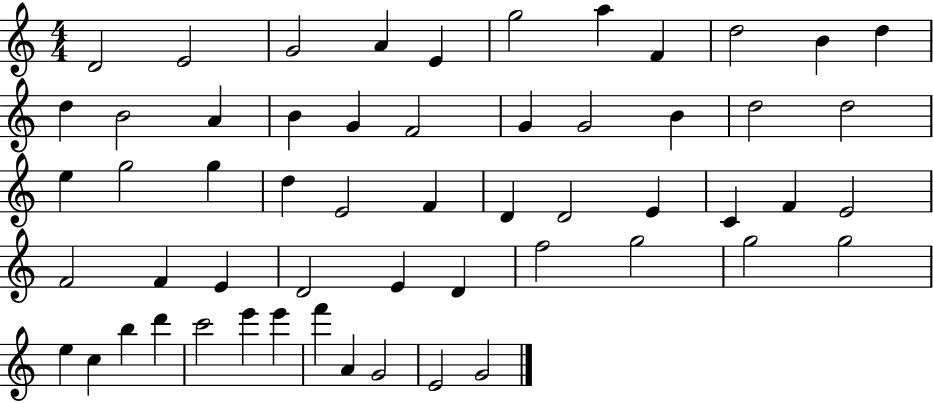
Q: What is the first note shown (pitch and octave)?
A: D4